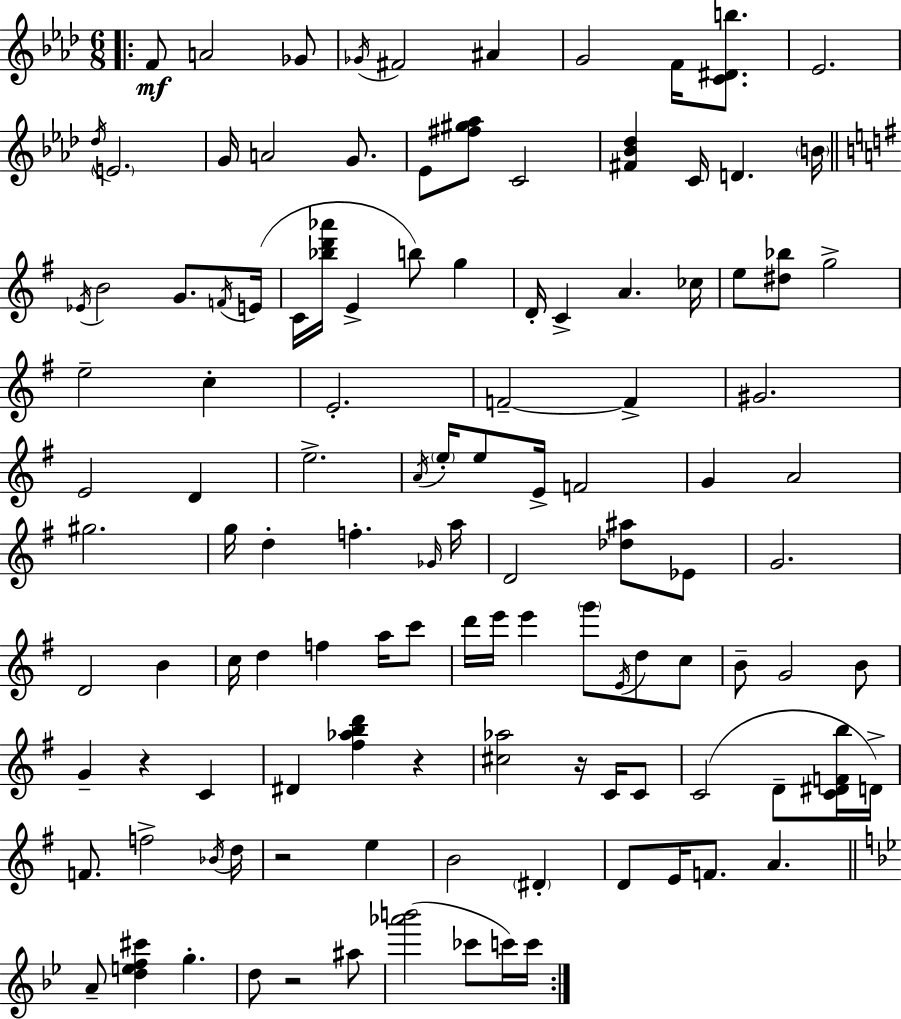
X:1
T:
M:6/8
L:1/8
K:Ab
|: !mf!F =A4 _G | {/_G/2} ^F4 ^A2 | G4 F/2 [C^D=b]3/2 | E6 |
{/d/2} =E6 | G/2 =A4 G3/2 | E [^f^ga] C4 | [^FBd]2 C/2 =D3 =B/2 ||
K:G
{/_E/2} B4 G3/2 {/=F/2} (=E/2 | C/2 [_bd'_a']/2 !accent!E2 =b) g2 | .D/2 !accent!C2 A3 _c/2 | e [^d_b] !accent!g4 |
!tenuto!e4 .c2 | .E6 | !tenuto!=F4- !accent!=F2 | ^G6 |
E4 D2 | !accent!e6 | {/A/2} .e/2 e !accent!E/2 =F4 | G2 A4 |
^g6 | g/2 .d2 .=f3 {_G/2} a/2 | D4 [_d^a] _E | G6 |
D4 B2 | c/2 d2 =f2 a/2 c' | d'/2 e'/2 e'2 g' {/E/2} d c | !tenuto!B G4 B |
!tenuto!G2 z2 C2 | ^D2 [f_ab=d']2 z2 | [^c_a]4 z/2 =C/2 =C | (C4 !tenuto!D [C^D=Fb]/2 !accent!=D/2) |
=F3/2 !accent!=f4 {/_B/2} d/2 | z4 e2 | B4 .^D2 | D E/2 =F3/2 A3 ||
K:Bb
!tenuto!A [d=ef^c']2 .g3 | d z4 ^a | ([_a'=b']4 _c' =c'/2) =c'/2 :|